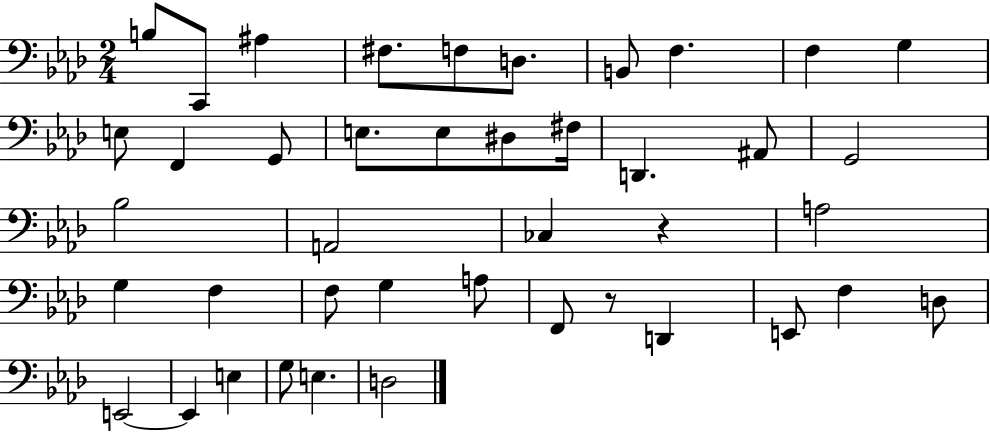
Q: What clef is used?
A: bass